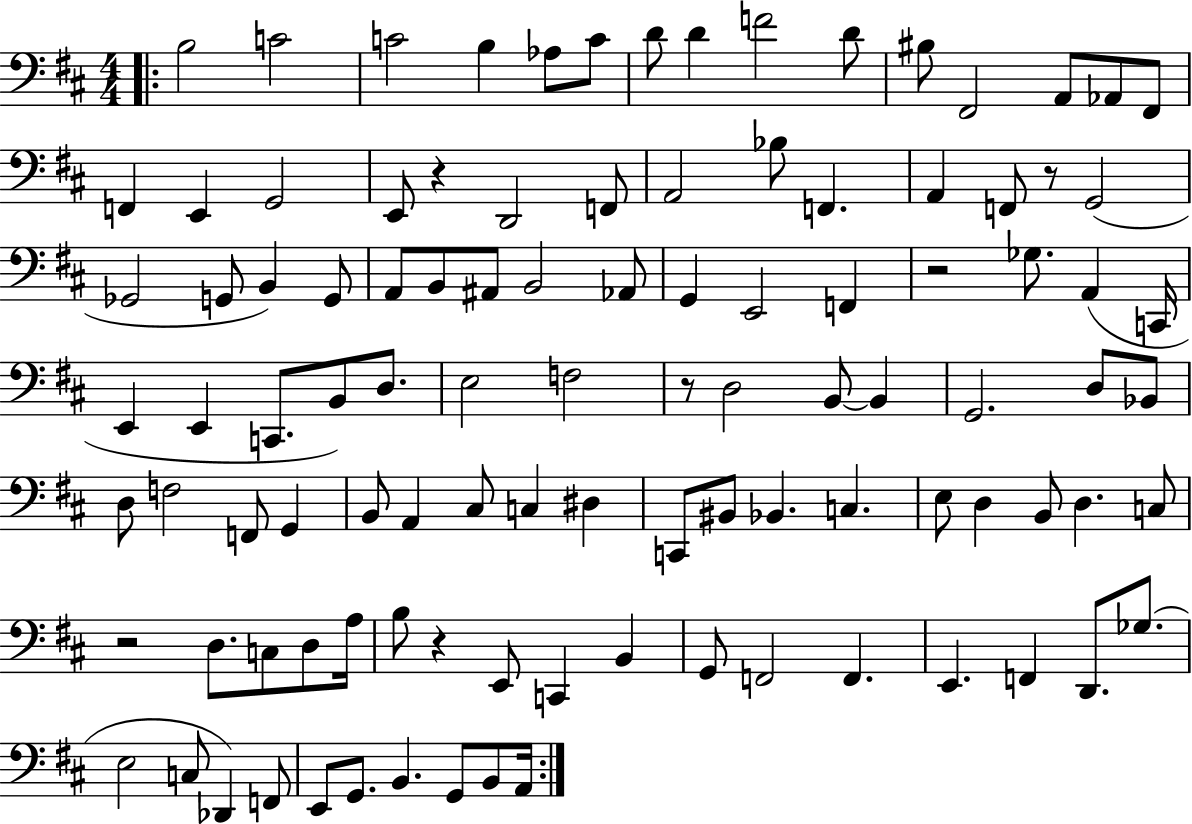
X:1
T:
M:4/4
L:1/8
K:D clef=bass
|: B,4 =C4 | =C4 B,2 _A, =C | D D2 =F4 D | ^B, F,,4 A,, _A,, F,, |
=F,,2 E,,2 G,,4 | E,, z2 D,,4 =F,, | A,,4 _B, =F,,3 | A,,2 =F,, z (G,,4 |
_G,,4 =G,, B,,2) =G,, | A,, B,, ^A,, B,,4 _A,, | G,,2 E,,4 =F,,2 | z4 _G,3/2 (A,,2 =C,,/2 |
E,,2 E,,2 =C,,3/2 B,,) D,3/2 | E,4 =F,4 | z D,4 B,,- B,,2 | G,,6 D, _B,, |
D, =F,4 =F,, G,,2 | B,, A,,2 C, =C,2 ^D,2 | =C,, ^B,, _B,,3 =C,3 | E, D,2 B,, D,3 =C, |
z4 D,3/2 =C, D, A,/2 | B, z2 E,, =C,,2 B,,2 | G,, =F,,4 =F,,3 | E,,3 =F,,2 D,,3/2 (_G,3/2 |
E,4 =C, _D,,2) =F,, | E,, G,,3/2 B,,3 G,, B,, A,,/2 :|